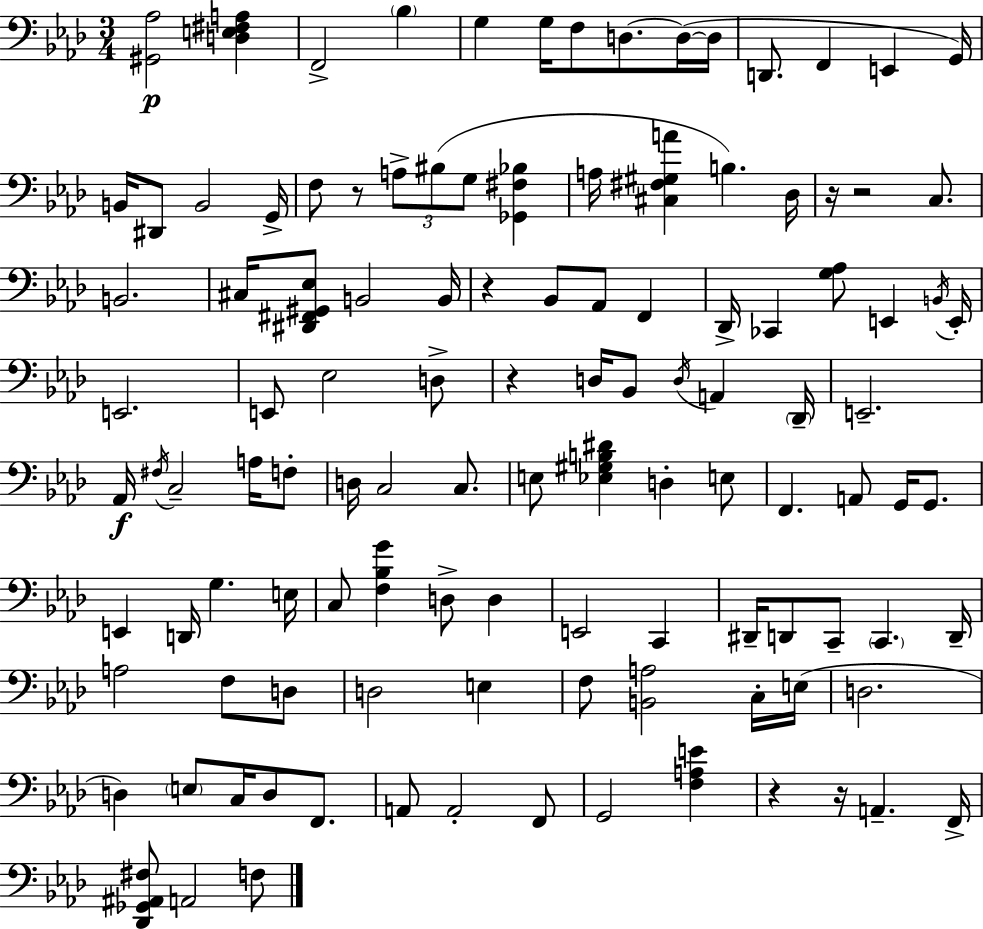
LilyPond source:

{
  \clef bass
  \numericTimeSignature
  \time 3/4
  \key f \minor
  <gis, aes>2\p <d e fis a>4 | f,2-> \parenthesize bes4 | g4 g16 f8 d8.~ d16~( d16 | d,8. f,4 e,4 g,16) | \break b,16 dis,8 b,2 g,16-> | f8 r8 \tuplet 3/2 { a8-> bis8( g8 } <ges, fis bes>4 | a16 <cis fis gis a'>4 b4.) des16 | r16 r2 c8. | \break b,2. | cis16 <dis, fis, gis, ees>8 b,2 b,16 | r4 bes,8 aes,8 f,4 | des,16-> ces,4 <g aes>8 e,4 \acciaccatura { b,16 } e,16-. | \break e,2. | e,8 ees2 d8-> | r4 d16 bes,8 \acciaccatura { d16 } a,4 \parenthesize des,16-- | e,2.-- | \break aes,16\f \acciaccatura { fis16 } c2-- a16 f8-. | d16 c2 c8. | e8 <ees gis b dis'>4 d4-. e8 | f,4. a,8 g,16 g,8. | \break e,4 d,16 g4. e16 | c8 <f bes g'>4 d8-> d4 | e,2 c,4 | dis,16-- d,8 c,8-- \parenthesize c,4. d,16-- | \break a2 f8 d8 | d2 e4 | f8 <b, a>2 c16-. e16( | d2. | \break d4) \parenthesize e8 c16 d8 f,8. | a,8 a,2-. f,8 | g,2 <f a e'>4 | r4 r16 a,4.-- f,16-> | \break <des, ges, ais, fis>8 a,2 f8 | \bar "|."
}